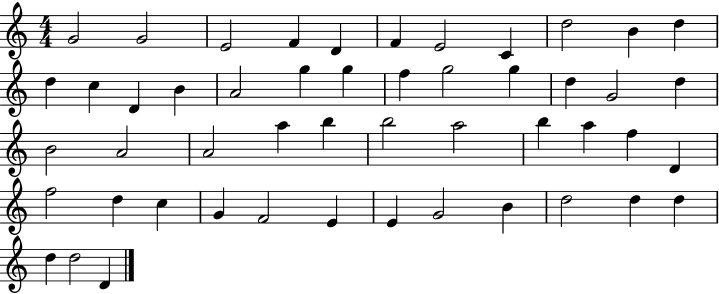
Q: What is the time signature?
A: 4/4